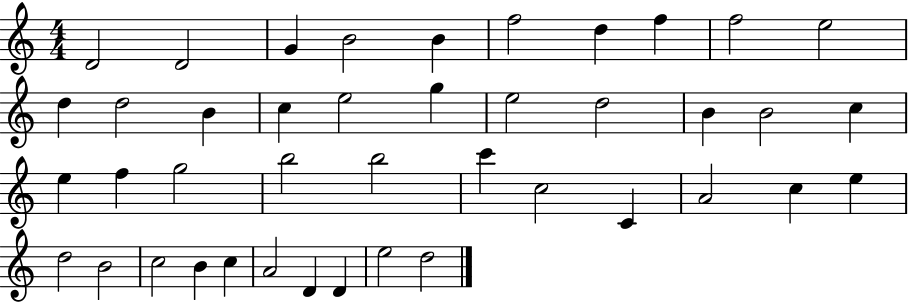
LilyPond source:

{
  \clef treble
  \numericTimeSignature
  \time 4/4
  \key c \major
  d'2 d'2 | g'4 b'2 b'4 | f''2 d''4 f''4 | f''2 e''2 | \break d''4 d''2 b'4 | c''4 e''2 g''4 | e''2 d''2 | b'4 b'2 c''4 | \break e''4 f''4 g''2 | b''2 b''2 | c'''4 c''2 c'4 | a'2 c''4 e''4 | \break d''2 b'2 | c''2 b'4 c''4 | a'2 d'4 d'4 | e''2 d''2 | \break \bar "|."
}